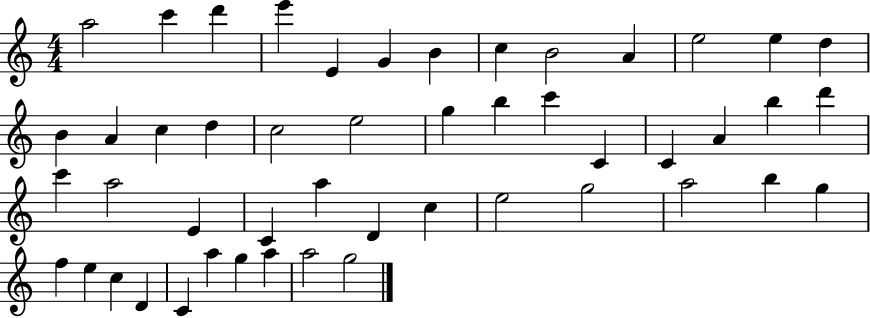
X:1
T:
M:4/4
L:1/8
K:C
a4 c'2 d'2 | e'2 E2 G2 B2 | c2 B4 A2 | e4 e2 d2 |
B2 A2 c2 d2 | c4 e4 | g2 b2 c'2 C2 | C2 A2 b2 d'2 |
c'2 a4 E2 | C2 a2 D2 c2 | e4 g4 | a4 b2 g2 |
f2 e2 c2 D2 | C2 a2 g2 a2 | a4 g4 |]